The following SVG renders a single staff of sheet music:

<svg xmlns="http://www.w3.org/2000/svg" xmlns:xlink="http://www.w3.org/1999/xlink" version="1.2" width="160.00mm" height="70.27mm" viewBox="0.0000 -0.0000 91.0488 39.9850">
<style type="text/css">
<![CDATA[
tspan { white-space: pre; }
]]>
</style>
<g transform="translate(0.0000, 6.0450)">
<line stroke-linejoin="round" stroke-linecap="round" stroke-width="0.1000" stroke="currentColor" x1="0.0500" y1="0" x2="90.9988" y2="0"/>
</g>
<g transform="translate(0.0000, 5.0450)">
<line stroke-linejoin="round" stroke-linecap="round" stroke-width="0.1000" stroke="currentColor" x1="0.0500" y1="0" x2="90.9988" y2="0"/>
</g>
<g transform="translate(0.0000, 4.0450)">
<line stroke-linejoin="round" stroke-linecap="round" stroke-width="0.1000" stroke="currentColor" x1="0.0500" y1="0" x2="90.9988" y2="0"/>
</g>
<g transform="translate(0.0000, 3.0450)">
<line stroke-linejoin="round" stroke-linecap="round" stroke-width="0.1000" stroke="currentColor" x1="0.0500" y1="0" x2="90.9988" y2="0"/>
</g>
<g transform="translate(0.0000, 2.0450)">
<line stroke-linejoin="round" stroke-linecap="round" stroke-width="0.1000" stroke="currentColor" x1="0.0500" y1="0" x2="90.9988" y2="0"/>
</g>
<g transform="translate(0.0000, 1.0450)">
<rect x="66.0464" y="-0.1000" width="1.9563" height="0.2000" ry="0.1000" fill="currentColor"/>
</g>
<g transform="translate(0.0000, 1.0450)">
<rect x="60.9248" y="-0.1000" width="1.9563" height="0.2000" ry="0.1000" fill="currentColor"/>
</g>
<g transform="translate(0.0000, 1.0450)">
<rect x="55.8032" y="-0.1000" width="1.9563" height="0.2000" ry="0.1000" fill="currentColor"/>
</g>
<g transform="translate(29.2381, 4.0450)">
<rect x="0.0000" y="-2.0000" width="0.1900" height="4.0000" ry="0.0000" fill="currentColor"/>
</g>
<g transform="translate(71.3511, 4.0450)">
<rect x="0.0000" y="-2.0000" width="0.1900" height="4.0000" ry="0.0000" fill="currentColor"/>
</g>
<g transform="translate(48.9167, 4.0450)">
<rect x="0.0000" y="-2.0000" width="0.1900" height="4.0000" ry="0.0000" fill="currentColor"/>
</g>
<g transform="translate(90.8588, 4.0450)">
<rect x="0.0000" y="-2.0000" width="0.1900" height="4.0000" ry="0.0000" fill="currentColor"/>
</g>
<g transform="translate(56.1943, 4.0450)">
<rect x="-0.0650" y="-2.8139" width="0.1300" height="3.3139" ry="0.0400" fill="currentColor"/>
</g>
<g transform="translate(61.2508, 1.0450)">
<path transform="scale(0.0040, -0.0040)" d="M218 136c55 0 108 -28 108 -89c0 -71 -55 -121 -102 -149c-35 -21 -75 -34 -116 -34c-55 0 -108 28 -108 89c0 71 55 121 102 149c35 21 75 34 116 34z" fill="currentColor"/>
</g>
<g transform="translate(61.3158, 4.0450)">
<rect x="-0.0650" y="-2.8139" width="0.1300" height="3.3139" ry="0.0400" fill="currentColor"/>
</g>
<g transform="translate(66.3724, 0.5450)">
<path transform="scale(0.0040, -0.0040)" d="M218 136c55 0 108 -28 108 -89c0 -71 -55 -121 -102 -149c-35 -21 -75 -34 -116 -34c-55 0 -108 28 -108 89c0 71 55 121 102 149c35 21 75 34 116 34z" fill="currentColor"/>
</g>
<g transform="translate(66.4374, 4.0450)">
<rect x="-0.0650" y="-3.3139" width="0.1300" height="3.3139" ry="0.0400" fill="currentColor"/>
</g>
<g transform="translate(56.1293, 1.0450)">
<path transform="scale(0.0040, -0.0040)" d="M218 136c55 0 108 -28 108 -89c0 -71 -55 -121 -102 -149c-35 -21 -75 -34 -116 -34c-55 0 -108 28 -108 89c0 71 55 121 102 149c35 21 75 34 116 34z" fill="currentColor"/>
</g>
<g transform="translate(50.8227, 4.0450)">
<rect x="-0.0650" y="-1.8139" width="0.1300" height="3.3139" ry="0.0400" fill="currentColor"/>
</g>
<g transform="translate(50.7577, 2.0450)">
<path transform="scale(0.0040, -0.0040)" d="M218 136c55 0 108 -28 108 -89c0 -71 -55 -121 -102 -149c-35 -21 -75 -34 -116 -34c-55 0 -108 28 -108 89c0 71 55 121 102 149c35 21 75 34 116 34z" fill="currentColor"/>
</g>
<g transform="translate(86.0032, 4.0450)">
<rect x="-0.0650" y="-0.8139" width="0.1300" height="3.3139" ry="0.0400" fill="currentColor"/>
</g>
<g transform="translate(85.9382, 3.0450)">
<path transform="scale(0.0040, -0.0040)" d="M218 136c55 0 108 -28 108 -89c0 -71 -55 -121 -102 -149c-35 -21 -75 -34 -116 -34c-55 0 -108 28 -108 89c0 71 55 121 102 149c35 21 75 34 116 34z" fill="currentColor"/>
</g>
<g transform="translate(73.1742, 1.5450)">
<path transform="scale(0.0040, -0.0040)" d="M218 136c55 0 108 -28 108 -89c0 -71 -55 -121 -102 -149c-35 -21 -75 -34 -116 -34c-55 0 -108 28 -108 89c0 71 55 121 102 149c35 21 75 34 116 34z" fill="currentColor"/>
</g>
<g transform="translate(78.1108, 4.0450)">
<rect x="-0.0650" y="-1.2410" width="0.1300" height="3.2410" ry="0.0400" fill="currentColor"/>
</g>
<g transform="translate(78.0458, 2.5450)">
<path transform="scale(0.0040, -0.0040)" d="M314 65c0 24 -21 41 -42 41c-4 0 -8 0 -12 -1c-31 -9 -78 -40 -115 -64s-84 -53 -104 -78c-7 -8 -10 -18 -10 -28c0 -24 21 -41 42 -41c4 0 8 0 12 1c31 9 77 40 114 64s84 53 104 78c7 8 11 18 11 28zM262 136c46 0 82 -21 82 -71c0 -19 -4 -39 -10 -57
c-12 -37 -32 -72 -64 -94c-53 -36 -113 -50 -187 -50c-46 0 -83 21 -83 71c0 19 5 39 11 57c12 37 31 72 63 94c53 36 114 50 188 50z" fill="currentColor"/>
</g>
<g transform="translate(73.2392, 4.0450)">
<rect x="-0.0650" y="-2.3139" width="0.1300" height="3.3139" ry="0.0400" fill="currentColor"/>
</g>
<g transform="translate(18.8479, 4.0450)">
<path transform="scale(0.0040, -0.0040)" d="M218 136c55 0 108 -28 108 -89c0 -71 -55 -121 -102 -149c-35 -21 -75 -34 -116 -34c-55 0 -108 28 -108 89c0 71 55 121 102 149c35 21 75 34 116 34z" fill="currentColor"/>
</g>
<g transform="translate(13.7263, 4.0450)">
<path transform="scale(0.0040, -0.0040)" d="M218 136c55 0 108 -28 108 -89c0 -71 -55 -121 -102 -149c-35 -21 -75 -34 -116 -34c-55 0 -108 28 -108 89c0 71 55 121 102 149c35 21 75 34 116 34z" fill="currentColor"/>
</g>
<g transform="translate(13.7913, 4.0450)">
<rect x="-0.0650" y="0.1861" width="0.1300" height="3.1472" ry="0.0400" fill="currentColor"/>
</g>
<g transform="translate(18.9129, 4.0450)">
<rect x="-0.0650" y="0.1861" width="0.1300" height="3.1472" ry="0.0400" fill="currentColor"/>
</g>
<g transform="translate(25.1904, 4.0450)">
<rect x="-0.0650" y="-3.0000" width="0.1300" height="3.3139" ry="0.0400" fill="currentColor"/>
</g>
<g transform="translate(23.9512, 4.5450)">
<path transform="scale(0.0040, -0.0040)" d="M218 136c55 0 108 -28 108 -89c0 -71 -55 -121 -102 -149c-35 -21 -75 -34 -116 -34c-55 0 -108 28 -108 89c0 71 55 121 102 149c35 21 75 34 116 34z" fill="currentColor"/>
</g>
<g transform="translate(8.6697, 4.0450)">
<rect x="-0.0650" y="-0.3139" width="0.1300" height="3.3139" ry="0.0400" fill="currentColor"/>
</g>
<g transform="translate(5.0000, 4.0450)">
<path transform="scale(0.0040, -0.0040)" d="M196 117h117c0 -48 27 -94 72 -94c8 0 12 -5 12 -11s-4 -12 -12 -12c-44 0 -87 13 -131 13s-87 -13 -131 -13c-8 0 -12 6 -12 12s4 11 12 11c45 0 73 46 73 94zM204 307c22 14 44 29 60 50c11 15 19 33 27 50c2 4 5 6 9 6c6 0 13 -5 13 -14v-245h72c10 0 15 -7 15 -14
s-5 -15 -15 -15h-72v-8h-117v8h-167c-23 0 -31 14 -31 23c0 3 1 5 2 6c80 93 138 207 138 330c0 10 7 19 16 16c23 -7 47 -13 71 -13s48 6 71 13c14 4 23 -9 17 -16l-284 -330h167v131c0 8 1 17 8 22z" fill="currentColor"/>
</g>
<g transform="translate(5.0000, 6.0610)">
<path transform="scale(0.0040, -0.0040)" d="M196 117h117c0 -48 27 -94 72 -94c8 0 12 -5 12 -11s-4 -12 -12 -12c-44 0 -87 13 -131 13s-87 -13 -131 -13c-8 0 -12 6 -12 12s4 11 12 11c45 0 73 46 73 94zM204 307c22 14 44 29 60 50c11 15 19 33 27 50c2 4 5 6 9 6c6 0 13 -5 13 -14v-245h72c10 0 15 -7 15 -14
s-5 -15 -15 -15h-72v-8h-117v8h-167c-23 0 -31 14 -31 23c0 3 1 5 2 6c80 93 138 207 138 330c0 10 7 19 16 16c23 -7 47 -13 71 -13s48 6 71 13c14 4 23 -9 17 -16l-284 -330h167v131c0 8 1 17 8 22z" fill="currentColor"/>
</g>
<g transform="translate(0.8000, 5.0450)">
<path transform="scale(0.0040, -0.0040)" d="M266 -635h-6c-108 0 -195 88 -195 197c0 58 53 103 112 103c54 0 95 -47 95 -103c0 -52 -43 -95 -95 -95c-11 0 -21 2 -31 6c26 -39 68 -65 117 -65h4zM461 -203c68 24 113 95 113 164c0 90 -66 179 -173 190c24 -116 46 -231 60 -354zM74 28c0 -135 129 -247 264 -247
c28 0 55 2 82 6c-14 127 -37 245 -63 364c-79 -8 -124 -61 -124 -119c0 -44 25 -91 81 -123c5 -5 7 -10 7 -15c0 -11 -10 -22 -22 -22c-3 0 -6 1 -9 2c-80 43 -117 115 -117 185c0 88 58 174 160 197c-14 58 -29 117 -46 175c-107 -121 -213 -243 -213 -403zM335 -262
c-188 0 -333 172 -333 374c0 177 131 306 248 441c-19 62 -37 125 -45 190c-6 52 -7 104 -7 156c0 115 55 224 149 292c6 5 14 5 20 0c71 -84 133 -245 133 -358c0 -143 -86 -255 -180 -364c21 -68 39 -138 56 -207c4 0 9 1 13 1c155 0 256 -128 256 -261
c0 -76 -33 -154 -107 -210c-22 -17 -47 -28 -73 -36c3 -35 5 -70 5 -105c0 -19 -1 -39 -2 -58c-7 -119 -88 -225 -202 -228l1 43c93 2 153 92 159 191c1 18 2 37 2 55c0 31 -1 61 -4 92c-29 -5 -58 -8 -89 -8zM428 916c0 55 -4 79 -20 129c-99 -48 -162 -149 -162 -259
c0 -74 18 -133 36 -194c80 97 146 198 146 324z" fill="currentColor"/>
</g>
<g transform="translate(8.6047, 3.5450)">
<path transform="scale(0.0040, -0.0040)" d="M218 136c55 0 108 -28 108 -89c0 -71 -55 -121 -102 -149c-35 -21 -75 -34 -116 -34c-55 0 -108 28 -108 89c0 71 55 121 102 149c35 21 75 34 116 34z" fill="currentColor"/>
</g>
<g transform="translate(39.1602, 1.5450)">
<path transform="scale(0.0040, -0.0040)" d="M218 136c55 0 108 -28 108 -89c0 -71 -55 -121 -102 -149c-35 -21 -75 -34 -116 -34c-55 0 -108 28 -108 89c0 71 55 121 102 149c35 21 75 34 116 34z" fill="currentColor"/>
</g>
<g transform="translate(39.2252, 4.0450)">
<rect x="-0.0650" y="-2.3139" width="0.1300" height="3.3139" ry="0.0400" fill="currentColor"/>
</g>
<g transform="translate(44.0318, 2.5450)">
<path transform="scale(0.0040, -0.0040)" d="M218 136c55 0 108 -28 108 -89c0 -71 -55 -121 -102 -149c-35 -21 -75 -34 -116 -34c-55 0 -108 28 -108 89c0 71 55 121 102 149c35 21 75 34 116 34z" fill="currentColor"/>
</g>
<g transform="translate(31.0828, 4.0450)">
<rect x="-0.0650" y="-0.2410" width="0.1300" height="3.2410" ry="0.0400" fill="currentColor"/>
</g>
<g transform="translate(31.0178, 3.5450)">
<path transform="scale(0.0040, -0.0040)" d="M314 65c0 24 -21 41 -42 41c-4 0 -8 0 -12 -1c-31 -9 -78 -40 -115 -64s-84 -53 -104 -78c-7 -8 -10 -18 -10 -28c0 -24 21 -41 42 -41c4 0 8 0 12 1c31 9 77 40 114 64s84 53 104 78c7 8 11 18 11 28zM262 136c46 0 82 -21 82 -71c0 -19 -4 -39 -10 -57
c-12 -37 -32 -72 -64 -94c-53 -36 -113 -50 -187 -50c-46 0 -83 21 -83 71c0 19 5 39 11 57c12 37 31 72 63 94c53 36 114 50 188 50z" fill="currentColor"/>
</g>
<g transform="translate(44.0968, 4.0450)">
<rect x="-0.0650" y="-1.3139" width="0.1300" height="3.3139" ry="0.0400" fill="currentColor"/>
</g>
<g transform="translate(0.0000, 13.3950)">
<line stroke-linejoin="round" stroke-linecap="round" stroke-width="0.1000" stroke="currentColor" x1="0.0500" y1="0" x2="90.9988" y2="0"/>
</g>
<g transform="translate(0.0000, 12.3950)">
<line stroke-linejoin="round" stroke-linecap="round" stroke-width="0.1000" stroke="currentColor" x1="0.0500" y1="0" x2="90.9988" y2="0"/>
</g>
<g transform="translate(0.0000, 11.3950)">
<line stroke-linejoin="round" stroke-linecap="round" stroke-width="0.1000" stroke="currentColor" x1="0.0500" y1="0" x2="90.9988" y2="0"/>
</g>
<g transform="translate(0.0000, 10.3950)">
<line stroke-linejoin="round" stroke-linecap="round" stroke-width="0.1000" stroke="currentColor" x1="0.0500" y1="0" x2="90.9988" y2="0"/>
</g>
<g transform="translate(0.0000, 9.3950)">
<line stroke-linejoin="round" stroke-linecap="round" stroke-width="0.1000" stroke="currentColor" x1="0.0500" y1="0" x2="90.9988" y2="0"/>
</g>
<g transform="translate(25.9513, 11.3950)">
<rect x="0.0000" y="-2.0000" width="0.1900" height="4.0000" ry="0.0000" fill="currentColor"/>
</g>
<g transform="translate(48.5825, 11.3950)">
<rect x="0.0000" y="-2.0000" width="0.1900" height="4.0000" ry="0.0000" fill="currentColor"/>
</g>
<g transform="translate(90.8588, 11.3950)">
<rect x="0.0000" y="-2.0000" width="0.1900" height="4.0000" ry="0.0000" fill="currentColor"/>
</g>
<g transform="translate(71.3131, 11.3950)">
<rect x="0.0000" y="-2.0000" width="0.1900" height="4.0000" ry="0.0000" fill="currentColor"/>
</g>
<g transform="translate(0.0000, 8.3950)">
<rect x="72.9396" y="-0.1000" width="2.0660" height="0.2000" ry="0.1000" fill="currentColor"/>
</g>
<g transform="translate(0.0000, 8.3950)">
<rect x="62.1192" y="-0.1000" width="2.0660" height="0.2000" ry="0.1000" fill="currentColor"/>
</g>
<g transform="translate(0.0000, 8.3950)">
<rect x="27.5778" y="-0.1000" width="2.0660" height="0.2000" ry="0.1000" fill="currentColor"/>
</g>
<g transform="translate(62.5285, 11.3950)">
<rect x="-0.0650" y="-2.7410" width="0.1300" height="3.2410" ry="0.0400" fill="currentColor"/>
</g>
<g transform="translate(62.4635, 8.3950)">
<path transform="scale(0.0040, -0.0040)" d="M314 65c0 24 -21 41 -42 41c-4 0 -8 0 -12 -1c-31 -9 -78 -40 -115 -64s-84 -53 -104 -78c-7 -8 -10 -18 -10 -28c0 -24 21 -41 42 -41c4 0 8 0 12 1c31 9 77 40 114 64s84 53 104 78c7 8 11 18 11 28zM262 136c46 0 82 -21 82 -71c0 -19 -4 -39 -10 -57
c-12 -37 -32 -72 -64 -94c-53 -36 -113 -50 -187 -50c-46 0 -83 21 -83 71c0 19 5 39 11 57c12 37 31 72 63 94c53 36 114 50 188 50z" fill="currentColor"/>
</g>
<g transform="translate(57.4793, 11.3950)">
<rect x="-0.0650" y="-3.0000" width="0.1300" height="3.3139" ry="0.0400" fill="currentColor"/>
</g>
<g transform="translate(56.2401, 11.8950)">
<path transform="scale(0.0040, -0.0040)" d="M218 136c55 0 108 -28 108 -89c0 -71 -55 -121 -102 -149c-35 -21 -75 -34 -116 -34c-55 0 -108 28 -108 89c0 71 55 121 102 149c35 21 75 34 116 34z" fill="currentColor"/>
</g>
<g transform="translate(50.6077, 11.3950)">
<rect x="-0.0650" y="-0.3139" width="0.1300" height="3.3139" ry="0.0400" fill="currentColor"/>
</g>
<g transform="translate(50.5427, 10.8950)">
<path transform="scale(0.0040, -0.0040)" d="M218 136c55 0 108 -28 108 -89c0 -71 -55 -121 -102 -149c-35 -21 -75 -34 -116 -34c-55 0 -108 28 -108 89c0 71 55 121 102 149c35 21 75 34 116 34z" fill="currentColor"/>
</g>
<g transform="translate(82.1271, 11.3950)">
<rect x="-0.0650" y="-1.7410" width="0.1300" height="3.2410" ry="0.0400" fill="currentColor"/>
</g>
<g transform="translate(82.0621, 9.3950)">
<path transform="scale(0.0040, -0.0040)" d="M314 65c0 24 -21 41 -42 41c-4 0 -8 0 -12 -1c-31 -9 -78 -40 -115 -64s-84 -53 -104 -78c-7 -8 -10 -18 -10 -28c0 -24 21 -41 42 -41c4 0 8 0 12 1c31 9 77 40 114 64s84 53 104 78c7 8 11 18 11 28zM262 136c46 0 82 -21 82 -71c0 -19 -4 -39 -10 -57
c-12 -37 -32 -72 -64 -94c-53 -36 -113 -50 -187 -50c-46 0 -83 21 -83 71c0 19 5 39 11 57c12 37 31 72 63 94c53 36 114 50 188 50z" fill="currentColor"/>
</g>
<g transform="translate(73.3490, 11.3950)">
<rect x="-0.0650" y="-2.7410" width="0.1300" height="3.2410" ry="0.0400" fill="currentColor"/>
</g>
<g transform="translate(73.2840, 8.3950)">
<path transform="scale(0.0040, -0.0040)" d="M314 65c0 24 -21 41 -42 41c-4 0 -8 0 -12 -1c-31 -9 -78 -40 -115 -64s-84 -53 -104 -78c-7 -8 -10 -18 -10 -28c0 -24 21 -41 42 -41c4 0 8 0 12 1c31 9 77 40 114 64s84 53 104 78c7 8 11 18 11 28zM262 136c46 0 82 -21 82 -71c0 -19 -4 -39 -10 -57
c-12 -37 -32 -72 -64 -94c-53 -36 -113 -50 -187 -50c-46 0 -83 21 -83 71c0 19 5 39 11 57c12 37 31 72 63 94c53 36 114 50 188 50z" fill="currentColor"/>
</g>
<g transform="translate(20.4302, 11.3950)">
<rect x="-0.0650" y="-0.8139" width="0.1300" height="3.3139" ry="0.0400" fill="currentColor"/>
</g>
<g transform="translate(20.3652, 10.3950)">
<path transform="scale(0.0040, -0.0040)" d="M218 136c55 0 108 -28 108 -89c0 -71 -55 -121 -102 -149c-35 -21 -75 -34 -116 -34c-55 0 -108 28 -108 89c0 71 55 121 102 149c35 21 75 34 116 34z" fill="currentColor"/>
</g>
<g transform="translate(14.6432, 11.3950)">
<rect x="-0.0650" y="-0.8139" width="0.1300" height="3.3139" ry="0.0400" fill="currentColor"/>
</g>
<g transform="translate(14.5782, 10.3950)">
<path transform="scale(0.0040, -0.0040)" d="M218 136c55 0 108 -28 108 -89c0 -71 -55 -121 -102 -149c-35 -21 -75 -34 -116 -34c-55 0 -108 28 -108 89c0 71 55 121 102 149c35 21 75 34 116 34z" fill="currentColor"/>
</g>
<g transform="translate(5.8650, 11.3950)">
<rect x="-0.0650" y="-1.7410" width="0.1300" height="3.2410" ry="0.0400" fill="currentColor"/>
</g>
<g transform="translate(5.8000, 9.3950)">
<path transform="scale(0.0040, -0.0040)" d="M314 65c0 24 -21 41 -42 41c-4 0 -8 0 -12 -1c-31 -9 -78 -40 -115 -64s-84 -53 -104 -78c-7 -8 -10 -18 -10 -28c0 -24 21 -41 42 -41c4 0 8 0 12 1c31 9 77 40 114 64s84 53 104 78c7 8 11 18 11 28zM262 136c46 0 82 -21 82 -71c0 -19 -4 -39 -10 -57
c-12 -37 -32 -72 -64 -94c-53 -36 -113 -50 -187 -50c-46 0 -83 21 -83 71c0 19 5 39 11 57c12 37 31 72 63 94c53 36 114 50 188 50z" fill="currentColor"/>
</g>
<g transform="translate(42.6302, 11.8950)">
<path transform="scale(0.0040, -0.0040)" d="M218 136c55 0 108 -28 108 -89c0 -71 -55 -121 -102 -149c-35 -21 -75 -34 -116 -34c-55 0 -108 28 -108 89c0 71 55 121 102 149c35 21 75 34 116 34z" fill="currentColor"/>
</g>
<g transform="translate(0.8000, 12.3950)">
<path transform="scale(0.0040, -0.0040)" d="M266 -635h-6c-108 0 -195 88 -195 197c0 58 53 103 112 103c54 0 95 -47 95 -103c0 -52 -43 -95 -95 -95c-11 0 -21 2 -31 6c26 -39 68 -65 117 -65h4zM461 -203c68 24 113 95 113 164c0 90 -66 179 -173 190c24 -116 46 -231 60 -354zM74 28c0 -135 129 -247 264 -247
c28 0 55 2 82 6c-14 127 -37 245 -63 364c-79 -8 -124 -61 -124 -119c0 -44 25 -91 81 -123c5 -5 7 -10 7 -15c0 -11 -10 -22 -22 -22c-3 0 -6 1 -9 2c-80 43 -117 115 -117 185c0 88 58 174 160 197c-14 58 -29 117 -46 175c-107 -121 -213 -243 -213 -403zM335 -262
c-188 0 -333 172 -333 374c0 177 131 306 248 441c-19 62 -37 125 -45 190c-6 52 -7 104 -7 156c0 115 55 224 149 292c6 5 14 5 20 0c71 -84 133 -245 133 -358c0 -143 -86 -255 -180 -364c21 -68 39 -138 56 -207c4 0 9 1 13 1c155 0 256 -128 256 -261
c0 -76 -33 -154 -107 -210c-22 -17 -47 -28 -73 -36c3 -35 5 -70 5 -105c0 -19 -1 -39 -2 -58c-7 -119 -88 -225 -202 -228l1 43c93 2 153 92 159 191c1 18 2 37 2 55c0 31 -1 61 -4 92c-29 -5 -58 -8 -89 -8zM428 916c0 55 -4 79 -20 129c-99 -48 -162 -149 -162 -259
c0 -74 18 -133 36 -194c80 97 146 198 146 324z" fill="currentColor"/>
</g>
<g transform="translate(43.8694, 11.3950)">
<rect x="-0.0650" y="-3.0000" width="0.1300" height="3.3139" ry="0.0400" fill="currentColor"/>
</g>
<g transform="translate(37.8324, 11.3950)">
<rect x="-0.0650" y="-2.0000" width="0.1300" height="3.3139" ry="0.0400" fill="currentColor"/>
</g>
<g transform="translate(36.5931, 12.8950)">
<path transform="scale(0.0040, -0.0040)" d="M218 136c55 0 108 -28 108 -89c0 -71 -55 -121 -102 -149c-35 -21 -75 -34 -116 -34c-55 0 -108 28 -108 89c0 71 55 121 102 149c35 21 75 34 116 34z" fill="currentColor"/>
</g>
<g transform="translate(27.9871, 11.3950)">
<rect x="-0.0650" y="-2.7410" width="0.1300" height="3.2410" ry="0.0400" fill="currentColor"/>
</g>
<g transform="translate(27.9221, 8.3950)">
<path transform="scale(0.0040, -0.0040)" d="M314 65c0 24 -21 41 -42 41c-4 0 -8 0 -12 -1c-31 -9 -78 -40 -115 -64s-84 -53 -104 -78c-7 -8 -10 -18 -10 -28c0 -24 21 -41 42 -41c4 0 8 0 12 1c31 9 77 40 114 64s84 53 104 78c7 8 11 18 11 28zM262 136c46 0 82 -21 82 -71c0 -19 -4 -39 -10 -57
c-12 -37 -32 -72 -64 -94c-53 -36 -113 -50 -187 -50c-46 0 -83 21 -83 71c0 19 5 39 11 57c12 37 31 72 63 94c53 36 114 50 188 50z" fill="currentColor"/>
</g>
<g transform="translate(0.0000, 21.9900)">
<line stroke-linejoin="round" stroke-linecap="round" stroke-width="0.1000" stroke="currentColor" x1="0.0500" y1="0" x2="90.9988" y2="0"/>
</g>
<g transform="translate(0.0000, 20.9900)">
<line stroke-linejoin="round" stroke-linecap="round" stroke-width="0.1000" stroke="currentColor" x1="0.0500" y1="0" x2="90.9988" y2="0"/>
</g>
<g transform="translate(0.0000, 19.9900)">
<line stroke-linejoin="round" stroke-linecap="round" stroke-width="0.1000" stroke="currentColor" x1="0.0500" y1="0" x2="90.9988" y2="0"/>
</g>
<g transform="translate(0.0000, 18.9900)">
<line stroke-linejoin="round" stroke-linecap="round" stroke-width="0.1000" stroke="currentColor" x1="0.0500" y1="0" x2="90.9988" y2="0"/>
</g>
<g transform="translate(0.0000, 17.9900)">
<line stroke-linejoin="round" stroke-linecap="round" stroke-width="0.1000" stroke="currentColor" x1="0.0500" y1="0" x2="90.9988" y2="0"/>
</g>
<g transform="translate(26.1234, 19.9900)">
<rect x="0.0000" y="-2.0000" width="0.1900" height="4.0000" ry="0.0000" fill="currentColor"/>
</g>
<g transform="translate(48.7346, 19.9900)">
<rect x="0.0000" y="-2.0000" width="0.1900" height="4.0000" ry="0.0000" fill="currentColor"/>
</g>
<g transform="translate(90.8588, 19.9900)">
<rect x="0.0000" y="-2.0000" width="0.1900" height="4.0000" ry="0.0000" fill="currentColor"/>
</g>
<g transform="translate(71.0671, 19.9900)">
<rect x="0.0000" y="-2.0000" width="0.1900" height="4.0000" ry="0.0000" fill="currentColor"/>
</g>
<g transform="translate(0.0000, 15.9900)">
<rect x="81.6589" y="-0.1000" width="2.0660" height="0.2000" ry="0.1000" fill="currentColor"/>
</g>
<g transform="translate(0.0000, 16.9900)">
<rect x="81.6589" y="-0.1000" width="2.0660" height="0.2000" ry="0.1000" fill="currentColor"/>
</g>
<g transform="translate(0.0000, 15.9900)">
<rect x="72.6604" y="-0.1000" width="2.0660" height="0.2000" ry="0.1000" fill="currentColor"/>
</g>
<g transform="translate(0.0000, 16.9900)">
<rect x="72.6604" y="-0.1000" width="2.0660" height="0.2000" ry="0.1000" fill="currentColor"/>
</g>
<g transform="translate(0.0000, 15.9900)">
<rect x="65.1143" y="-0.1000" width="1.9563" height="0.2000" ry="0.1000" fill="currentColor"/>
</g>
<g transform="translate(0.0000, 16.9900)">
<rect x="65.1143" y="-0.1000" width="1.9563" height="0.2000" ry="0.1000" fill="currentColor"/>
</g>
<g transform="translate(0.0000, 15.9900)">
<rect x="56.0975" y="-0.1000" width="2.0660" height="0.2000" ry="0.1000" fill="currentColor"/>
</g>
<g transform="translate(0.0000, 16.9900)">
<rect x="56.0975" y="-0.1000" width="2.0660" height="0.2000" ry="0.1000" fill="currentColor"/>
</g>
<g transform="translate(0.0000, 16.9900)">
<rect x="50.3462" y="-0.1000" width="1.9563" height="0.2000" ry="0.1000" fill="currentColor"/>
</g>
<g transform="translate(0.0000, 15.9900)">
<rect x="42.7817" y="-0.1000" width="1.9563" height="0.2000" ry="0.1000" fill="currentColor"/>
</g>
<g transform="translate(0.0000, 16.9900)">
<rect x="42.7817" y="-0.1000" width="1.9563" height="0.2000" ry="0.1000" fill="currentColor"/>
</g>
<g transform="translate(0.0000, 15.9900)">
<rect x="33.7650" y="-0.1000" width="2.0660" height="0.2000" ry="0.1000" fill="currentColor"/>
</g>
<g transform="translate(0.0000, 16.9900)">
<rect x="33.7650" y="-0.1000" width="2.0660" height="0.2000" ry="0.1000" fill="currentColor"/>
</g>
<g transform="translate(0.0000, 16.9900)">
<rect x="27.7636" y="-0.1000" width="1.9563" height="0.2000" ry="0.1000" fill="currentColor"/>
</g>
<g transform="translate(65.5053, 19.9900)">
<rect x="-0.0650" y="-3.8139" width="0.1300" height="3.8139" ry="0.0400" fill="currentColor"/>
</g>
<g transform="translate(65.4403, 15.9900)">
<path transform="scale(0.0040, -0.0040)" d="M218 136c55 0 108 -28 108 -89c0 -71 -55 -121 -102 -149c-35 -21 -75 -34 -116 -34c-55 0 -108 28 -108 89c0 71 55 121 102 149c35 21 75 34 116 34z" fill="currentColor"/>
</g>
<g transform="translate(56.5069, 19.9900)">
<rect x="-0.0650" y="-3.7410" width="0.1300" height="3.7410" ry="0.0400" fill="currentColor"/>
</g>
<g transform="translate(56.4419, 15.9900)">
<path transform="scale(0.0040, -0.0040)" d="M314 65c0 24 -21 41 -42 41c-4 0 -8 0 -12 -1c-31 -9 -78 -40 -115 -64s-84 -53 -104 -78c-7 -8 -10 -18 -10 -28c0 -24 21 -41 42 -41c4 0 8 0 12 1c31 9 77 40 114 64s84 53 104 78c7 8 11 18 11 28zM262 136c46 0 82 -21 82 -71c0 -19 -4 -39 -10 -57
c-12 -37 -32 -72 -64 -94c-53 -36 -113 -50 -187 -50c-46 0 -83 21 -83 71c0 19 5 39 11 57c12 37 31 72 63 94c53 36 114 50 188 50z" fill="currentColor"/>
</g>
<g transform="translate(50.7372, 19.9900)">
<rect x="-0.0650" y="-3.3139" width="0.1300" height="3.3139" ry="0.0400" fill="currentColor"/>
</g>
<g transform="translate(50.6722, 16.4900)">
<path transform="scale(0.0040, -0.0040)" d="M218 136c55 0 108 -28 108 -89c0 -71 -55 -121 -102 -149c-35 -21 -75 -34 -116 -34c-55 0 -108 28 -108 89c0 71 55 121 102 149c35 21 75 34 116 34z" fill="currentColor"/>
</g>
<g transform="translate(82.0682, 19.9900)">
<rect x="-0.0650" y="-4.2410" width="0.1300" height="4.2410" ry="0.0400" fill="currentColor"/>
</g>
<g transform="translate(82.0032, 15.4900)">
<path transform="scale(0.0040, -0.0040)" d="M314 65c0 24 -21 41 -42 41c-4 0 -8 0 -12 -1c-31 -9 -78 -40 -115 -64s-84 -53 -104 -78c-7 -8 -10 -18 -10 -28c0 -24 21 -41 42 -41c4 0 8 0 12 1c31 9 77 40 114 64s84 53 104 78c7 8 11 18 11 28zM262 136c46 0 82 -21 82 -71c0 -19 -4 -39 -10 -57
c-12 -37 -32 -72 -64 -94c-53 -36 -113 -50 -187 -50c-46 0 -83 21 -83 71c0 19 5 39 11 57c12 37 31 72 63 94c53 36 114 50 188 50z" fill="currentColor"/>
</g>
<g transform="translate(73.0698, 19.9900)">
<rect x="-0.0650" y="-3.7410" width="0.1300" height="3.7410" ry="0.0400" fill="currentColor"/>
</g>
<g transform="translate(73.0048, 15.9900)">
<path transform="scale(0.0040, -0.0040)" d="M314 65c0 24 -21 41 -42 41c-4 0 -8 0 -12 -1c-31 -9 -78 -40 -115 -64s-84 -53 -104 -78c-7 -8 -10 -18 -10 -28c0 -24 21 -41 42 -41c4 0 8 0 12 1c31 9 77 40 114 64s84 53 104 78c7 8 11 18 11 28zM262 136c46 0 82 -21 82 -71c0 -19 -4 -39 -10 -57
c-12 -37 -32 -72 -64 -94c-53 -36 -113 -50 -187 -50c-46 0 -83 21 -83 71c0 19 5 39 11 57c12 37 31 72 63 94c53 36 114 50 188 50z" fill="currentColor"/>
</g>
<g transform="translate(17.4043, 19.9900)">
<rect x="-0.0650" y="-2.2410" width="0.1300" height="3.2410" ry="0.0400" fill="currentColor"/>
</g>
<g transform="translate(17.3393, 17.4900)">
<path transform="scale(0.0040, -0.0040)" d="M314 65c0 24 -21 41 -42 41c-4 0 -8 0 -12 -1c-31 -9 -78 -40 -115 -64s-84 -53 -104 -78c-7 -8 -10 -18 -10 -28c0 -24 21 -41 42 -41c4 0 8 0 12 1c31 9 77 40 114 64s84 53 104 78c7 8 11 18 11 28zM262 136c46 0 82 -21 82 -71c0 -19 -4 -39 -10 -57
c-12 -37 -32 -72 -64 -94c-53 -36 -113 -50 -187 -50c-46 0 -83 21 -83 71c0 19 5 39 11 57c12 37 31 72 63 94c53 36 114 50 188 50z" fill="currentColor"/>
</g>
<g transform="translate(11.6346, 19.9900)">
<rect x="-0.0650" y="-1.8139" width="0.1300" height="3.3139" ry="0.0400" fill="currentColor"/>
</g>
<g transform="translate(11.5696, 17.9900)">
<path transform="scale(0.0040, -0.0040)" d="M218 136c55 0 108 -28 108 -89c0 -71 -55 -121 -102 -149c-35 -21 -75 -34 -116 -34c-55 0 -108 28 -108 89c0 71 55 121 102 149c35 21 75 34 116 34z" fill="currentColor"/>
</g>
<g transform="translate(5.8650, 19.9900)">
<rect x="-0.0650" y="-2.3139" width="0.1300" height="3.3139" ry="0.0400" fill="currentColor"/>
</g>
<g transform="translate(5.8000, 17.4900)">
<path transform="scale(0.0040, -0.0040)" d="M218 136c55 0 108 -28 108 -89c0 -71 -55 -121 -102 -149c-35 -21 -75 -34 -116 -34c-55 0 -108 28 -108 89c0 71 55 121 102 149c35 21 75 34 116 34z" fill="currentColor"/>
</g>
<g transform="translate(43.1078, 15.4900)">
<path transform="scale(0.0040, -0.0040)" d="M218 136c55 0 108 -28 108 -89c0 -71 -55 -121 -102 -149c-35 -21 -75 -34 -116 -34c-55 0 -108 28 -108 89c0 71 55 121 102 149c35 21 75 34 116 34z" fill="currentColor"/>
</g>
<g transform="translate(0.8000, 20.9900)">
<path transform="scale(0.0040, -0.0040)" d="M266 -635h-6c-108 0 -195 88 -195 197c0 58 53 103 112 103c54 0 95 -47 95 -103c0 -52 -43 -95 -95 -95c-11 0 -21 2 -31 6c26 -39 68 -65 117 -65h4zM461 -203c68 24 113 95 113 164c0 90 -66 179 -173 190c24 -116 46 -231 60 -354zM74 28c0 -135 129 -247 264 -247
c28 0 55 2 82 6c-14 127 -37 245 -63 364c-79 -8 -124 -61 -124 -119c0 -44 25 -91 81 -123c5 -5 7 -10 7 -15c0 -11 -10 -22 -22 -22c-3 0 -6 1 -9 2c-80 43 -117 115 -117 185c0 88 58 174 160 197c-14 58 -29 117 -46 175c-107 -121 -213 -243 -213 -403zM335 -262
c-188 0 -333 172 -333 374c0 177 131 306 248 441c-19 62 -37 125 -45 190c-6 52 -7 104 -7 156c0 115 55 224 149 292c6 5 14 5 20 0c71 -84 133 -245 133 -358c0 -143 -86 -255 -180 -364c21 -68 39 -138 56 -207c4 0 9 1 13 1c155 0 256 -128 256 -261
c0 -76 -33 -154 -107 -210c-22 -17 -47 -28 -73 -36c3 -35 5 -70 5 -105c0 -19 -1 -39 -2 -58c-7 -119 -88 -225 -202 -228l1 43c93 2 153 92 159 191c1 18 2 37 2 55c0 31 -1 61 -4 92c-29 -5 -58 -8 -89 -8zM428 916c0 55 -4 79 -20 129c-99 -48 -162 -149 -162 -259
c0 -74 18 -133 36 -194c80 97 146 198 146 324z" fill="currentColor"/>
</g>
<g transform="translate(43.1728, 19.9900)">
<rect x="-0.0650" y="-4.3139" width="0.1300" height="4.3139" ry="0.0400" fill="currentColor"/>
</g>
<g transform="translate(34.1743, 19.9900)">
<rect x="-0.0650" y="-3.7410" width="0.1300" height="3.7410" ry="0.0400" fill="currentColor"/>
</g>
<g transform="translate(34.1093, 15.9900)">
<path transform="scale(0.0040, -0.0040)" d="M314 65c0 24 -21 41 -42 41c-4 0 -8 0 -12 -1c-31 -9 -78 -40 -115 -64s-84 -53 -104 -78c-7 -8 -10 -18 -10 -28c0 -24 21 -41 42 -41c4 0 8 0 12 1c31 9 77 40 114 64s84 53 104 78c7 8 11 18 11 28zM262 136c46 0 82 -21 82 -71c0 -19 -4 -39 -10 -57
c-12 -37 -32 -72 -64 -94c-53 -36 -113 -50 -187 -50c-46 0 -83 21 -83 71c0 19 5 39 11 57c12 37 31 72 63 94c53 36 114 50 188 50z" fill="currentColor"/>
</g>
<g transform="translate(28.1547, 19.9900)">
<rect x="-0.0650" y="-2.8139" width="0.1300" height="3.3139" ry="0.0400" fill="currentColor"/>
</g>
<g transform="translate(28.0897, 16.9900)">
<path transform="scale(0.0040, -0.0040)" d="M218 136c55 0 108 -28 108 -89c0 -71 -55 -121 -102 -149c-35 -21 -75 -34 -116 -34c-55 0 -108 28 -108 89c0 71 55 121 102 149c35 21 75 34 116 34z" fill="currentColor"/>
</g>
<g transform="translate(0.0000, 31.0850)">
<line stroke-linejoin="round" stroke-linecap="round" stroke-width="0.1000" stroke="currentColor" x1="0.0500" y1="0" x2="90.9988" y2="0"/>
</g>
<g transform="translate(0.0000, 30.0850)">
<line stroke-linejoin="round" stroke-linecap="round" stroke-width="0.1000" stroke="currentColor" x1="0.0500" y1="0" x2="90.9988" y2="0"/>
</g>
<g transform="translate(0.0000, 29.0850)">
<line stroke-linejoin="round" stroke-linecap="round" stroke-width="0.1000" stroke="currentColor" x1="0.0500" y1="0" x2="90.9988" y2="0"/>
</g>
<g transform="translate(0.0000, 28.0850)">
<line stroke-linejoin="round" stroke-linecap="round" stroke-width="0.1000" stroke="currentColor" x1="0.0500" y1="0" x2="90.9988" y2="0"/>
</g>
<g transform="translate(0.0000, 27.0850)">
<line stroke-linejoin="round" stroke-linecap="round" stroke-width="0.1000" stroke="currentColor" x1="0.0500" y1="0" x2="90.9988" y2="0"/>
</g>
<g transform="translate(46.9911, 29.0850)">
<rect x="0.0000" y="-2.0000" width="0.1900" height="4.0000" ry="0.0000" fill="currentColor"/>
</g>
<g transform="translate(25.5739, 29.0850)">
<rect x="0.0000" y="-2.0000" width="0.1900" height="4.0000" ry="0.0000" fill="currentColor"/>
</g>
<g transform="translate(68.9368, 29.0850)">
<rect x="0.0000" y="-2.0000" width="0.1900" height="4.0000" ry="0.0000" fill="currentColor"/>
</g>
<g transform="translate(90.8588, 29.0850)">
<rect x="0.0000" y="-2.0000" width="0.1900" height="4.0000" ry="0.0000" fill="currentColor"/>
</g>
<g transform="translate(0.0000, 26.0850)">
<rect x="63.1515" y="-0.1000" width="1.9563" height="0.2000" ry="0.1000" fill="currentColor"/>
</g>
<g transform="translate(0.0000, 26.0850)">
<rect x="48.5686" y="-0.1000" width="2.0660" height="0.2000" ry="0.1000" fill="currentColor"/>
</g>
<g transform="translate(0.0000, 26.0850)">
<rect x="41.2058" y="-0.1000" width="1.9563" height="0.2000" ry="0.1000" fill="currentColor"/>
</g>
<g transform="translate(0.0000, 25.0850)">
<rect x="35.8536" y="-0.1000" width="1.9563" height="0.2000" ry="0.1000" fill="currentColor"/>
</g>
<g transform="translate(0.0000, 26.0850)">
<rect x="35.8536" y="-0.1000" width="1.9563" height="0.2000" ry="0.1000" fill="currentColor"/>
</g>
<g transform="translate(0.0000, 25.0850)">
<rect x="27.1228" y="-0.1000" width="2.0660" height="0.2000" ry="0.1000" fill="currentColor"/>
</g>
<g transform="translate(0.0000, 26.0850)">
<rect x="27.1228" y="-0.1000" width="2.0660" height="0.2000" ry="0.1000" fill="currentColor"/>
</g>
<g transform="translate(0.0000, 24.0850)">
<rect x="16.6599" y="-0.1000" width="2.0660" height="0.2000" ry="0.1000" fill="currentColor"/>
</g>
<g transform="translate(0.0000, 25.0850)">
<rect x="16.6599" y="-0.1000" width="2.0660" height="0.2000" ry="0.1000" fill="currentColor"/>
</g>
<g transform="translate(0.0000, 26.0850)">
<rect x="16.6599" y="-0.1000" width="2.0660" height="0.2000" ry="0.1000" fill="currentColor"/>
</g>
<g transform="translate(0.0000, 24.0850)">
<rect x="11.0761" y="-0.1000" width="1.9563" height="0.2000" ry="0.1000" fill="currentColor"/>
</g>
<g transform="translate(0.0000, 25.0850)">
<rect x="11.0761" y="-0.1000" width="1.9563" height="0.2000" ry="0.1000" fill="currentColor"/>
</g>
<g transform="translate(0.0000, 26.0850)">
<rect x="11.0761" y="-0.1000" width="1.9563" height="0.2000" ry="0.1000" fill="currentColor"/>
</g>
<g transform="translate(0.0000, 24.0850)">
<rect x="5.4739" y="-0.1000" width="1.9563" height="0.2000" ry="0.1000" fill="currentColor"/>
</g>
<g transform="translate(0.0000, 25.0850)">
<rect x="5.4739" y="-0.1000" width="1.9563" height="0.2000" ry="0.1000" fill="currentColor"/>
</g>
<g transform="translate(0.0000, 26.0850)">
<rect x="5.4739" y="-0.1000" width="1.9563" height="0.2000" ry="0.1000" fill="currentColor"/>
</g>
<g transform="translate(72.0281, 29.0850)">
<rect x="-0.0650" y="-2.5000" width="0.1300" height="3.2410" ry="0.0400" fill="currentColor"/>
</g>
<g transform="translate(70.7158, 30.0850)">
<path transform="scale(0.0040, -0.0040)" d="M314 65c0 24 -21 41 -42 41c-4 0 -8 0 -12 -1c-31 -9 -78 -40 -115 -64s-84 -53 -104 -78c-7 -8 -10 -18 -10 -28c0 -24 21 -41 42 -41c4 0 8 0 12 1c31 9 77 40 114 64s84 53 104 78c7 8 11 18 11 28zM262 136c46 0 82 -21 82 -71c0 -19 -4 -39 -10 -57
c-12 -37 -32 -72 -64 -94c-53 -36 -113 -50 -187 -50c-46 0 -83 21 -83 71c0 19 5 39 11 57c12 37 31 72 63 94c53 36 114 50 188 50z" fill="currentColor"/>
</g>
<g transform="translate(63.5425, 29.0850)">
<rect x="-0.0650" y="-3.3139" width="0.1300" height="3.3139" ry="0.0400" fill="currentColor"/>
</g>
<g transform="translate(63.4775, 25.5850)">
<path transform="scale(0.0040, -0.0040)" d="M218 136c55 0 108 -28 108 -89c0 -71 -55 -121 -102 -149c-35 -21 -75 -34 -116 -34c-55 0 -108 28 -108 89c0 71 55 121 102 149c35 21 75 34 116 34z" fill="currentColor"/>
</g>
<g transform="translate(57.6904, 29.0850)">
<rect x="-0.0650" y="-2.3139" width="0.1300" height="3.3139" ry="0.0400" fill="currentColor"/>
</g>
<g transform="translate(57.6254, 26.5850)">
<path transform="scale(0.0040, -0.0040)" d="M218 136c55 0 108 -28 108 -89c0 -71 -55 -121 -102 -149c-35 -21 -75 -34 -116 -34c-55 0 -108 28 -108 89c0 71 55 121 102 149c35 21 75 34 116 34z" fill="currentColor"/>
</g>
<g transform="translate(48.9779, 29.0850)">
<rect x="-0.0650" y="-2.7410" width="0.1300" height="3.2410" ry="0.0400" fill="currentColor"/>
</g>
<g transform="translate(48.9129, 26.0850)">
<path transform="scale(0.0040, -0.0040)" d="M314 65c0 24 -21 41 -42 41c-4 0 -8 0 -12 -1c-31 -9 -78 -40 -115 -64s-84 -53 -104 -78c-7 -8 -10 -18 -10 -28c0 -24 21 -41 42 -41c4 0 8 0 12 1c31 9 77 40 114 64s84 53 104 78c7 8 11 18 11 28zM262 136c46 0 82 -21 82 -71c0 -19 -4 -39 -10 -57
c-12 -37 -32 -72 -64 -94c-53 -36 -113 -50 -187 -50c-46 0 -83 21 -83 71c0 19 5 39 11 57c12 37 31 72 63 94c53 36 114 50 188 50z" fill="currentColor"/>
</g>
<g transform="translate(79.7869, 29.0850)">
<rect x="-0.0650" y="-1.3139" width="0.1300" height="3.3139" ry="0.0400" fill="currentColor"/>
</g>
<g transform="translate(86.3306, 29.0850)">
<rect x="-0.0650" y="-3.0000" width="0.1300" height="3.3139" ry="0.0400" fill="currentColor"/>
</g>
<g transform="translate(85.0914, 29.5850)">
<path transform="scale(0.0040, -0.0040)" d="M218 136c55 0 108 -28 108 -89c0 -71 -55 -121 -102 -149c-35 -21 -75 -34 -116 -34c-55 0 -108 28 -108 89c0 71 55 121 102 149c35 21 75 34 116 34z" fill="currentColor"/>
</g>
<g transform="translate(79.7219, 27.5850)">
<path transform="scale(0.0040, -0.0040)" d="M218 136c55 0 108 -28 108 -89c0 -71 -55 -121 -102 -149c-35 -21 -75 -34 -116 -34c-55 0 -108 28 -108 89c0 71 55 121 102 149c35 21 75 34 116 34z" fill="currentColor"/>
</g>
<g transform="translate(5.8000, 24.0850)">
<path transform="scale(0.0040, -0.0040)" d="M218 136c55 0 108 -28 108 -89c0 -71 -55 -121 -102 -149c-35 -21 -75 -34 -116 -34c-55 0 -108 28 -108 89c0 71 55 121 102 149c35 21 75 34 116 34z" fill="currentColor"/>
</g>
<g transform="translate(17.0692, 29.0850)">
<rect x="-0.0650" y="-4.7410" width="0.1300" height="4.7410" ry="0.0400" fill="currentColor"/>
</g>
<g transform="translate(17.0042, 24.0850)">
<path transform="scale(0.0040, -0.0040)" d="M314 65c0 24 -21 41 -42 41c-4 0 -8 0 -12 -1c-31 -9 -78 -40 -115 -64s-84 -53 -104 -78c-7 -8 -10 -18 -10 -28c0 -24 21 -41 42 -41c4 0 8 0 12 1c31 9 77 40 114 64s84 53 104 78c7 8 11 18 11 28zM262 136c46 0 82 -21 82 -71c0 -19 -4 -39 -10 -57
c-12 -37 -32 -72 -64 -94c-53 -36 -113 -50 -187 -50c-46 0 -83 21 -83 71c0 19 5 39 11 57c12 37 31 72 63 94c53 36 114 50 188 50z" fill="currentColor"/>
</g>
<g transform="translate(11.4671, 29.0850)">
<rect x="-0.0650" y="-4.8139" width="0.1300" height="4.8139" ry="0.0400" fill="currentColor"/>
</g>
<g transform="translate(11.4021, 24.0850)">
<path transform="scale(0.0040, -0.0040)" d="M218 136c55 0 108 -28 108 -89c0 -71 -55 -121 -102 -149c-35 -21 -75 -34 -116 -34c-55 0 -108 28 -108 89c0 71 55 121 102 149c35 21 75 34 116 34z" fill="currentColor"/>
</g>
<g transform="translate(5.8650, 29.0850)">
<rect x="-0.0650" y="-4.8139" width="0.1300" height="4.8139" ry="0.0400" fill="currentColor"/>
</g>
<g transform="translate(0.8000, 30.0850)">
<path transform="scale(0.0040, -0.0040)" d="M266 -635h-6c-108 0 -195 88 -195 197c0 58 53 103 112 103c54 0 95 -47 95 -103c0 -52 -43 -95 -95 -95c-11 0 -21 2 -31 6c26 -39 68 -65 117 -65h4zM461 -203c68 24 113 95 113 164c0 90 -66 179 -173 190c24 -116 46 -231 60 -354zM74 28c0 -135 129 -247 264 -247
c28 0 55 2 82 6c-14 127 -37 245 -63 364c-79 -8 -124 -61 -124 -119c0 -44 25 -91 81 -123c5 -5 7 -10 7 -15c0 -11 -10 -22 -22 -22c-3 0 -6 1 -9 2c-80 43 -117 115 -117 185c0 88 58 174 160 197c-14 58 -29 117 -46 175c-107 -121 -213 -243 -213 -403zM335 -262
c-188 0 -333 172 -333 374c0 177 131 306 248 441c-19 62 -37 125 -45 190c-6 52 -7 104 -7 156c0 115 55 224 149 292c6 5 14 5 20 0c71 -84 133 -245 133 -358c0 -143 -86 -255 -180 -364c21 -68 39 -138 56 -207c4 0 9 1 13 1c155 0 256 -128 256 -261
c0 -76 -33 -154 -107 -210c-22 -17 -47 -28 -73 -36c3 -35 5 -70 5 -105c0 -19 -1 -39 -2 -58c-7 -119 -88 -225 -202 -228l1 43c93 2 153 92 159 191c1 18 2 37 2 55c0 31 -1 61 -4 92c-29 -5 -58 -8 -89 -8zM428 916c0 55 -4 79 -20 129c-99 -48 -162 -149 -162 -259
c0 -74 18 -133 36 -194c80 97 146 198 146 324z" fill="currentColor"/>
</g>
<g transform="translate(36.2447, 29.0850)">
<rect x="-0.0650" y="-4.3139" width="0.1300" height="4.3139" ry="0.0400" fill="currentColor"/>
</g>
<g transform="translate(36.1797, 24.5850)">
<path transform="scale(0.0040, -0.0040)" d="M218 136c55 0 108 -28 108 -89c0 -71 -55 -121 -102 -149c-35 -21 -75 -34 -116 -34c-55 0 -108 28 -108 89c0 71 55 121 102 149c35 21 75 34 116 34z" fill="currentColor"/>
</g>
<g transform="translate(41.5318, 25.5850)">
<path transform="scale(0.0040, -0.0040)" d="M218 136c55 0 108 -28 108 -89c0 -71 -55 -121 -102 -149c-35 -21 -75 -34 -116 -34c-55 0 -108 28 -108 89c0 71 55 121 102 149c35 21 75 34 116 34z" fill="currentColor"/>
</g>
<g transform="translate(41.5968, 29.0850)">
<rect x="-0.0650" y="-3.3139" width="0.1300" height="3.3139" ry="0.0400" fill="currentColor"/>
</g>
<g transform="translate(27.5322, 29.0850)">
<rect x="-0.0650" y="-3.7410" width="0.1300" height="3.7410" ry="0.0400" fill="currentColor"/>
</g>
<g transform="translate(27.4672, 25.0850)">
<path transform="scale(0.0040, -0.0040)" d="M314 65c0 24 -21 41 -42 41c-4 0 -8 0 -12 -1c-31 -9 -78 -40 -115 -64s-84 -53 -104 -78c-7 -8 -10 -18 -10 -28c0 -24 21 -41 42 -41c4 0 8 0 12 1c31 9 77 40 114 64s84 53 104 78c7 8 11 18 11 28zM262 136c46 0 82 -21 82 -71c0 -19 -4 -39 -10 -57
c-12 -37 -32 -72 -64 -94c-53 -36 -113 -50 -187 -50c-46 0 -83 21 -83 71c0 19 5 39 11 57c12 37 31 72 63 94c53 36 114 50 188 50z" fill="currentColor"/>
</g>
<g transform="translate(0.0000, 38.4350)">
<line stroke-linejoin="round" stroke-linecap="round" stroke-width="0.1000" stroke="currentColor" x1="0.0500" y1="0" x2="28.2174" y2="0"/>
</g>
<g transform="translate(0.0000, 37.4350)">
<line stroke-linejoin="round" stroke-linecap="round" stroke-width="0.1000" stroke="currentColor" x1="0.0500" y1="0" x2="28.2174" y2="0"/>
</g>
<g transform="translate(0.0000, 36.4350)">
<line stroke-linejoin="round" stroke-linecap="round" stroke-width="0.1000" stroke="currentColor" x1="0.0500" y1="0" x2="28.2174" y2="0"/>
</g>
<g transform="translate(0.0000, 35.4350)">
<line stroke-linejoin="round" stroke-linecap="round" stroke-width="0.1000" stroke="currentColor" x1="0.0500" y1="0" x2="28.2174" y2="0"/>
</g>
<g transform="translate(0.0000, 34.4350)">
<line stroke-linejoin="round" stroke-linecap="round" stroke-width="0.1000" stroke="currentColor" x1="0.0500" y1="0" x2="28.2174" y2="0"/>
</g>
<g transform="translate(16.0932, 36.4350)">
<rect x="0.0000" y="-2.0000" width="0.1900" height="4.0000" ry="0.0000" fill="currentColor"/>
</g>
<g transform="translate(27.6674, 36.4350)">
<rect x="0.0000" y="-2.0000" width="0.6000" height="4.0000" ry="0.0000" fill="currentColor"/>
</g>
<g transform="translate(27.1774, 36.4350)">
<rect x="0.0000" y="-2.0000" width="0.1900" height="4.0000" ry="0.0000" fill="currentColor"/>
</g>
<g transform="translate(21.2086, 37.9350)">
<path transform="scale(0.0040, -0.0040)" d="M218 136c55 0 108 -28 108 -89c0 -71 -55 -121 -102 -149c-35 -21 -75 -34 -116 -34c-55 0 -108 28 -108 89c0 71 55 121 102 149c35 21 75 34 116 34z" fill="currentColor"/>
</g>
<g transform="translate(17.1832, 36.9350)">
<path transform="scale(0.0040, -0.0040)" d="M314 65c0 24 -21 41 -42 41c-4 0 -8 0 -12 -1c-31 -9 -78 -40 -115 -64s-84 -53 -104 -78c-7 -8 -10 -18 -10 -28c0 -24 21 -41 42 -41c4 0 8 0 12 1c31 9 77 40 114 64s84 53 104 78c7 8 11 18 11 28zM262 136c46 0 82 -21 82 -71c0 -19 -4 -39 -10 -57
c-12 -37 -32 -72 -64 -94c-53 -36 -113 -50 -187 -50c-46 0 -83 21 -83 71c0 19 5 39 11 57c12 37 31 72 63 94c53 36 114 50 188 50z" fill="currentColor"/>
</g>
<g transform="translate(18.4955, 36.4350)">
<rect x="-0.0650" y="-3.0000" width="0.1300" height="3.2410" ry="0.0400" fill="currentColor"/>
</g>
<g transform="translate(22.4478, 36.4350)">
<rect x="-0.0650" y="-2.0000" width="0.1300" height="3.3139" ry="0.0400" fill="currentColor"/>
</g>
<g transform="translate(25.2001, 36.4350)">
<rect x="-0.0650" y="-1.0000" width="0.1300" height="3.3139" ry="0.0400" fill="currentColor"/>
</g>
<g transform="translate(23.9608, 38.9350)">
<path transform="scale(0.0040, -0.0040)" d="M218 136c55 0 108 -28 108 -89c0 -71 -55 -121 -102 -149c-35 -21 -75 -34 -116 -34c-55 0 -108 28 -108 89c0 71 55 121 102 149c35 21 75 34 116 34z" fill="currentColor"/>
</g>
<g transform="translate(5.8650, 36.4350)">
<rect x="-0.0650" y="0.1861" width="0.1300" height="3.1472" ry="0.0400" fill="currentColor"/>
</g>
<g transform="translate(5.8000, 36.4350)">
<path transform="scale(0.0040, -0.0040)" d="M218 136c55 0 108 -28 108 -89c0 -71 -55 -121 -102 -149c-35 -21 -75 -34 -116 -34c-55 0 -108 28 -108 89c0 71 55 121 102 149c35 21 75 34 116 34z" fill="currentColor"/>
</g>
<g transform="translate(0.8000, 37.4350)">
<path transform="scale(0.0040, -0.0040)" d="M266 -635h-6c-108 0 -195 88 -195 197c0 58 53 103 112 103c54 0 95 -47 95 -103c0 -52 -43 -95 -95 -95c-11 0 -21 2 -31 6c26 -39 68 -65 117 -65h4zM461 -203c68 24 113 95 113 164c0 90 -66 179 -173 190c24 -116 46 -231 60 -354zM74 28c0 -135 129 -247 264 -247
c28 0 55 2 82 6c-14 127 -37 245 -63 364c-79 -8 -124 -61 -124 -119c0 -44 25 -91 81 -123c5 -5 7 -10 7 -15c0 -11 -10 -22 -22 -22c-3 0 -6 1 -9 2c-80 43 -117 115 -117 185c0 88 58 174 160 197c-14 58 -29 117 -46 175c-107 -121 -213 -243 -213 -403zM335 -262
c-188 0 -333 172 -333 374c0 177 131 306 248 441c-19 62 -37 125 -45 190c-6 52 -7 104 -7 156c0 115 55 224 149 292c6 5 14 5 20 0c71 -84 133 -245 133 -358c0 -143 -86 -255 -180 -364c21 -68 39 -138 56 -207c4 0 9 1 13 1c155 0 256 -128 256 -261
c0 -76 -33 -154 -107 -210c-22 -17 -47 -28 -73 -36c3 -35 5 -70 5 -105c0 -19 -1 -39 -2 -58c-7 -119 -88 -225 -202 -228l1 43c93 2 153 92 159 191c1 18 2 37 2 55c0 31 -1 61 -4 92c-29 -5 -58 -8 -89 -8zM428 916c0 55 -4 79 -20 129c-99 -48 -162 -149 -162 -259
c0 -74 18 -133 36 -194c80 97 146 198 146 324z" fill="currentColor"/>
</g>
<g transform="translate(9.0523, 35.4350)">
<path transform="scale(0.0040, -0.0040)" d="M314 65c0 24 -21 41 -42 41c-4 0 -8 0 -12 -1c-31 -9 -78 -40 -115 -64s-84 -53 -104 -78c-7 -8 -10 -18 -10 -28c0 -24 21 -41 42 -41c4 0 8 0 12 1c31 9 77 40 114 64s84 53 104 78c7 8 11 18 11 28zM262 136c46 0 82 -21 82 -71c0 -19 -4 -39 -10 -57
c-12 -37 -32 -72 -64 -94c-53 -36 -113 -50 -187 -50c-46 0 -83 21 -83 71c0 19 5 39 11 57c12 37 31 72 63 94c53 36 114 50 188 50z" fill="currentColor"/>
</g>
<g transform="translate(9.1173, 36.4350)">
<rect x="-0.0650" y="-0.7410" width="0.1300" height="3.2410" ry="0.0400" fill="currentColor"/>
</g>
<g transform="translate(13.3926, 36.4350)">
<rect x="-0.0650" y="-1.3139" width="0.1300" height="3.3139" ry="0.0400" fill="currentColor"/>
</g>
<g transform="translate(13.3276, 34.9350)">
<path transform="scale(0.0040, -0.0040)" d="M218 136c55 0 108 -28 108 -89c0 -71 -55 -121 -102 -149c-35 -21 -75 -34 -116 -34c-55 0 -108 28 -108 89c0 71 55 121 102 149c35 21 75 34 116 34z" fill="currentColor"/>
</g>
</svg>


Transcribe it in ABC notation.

X:1
T:
M:4/4
L:1/8
K:C
c2 B2 B2 A2 | c4 g2 e2 | f2 a2 a2 b2 | g2 e4 d2 |
f4 d2 d2 | a4 F2 A2 | c2 A2 a4 | a4 f4 |
g2 f2 g4 | a2 c'4 d'2 | b2 c'4 c'2 | c'4 d'4 |
e'2 e'2 e'4 | c'4 d'2 b2 | a4 g2 b2 | G4 e2 A2 |
B2 d4 e2 | A4 F2 D2 |]